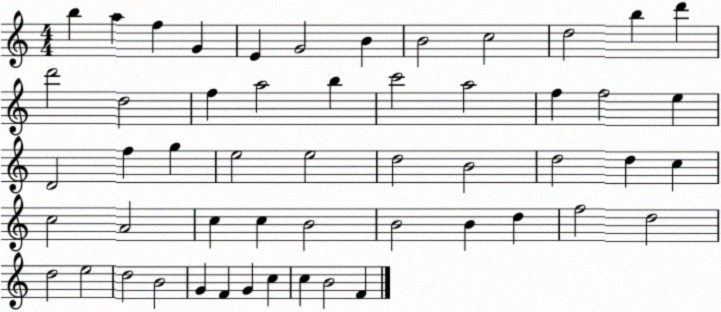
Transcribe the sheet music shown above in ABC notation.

X:1
T:
M:4/4
L:1/8
K:C
b2 a2 f2 G2 | E2 G4 B2 | B4 c4 | d4 b2 d'2 |
d'4 d4 | f2 a4 b2 | c'4 a4 | f2 f4 e2 |
D4 f2 g2 | e4 e4 | d4 B4 | d4 d2 c2 |
c4 A4 | c2 c2 B4 | B4 B2 d2 | f4 d4 |
d4 e4 | d4 B4 | G2 F2 G2 c2 | c2 B4 F2 |]